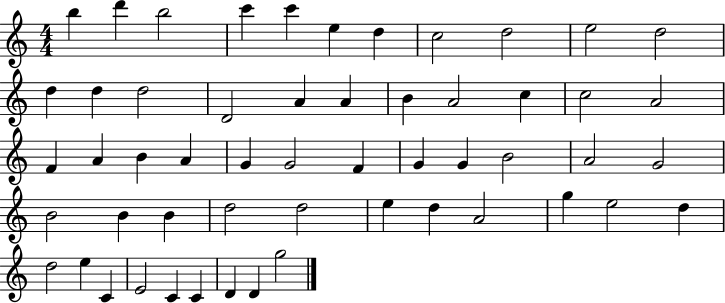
B5/q D6/q B5/h C6/q C6/q E5/q D5/q C5/h D5/h E5/h D5/h D5/q D5/q D5/h D4/h A4/q A4/q B4/q A4/h C5/q C5/h A4/h F4/q A4/q B4/q A4/q G4/q G4/h F4/q G4/q G4/q B4/h A4/h G4/h B4/h B4/q B4/q D5/h D5/h E5/q D5/q A4/h G5/q E5/h D5/q D5/h E5/q C4/q E4/h C4/q C4/q D4/q D4/q G5/h